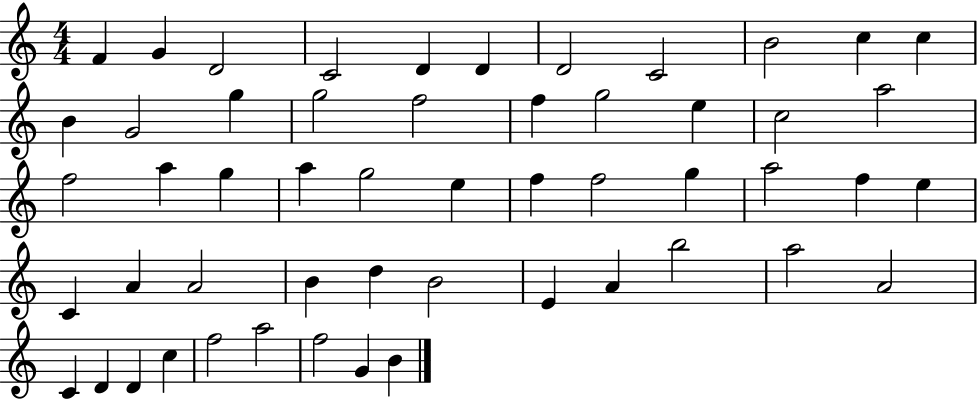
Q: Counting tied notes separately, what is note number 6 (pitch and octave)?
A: D4